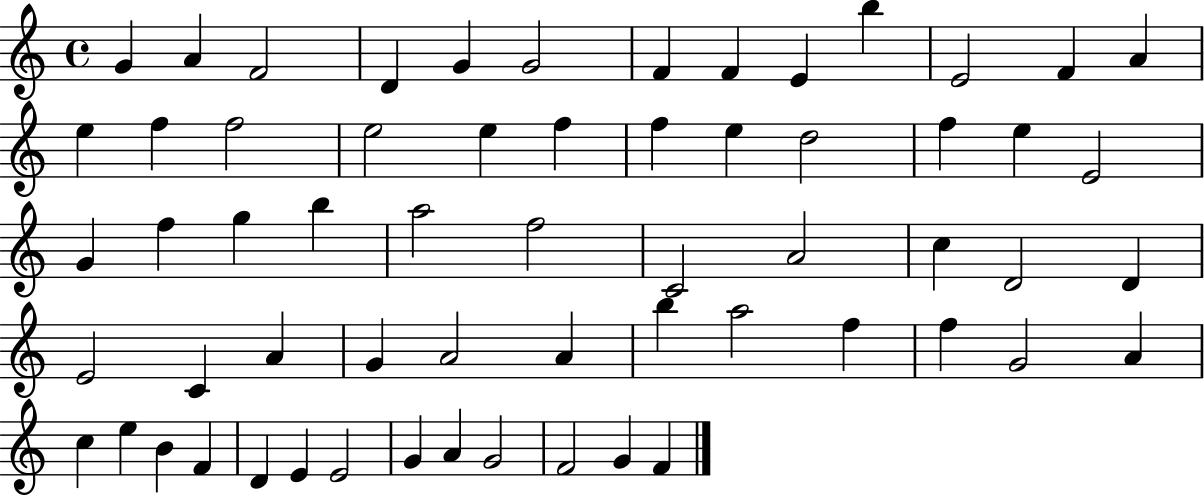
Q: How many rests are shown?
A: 0